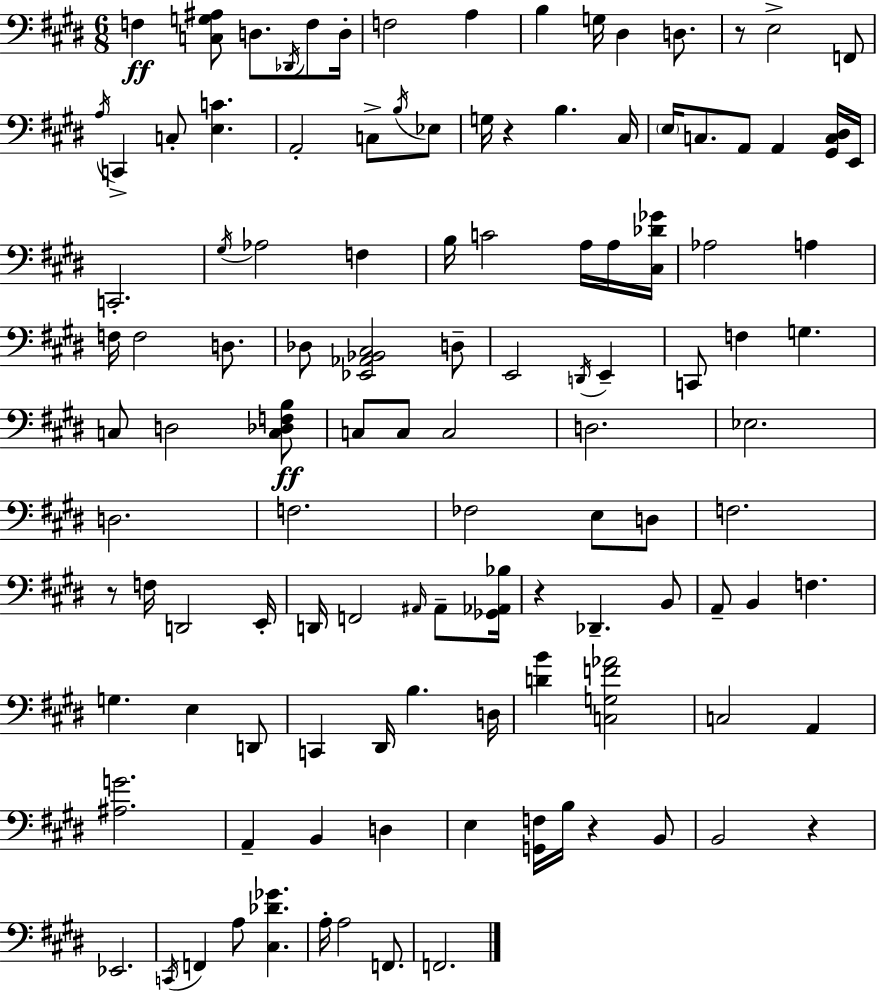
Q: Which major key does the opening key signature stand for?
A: E major